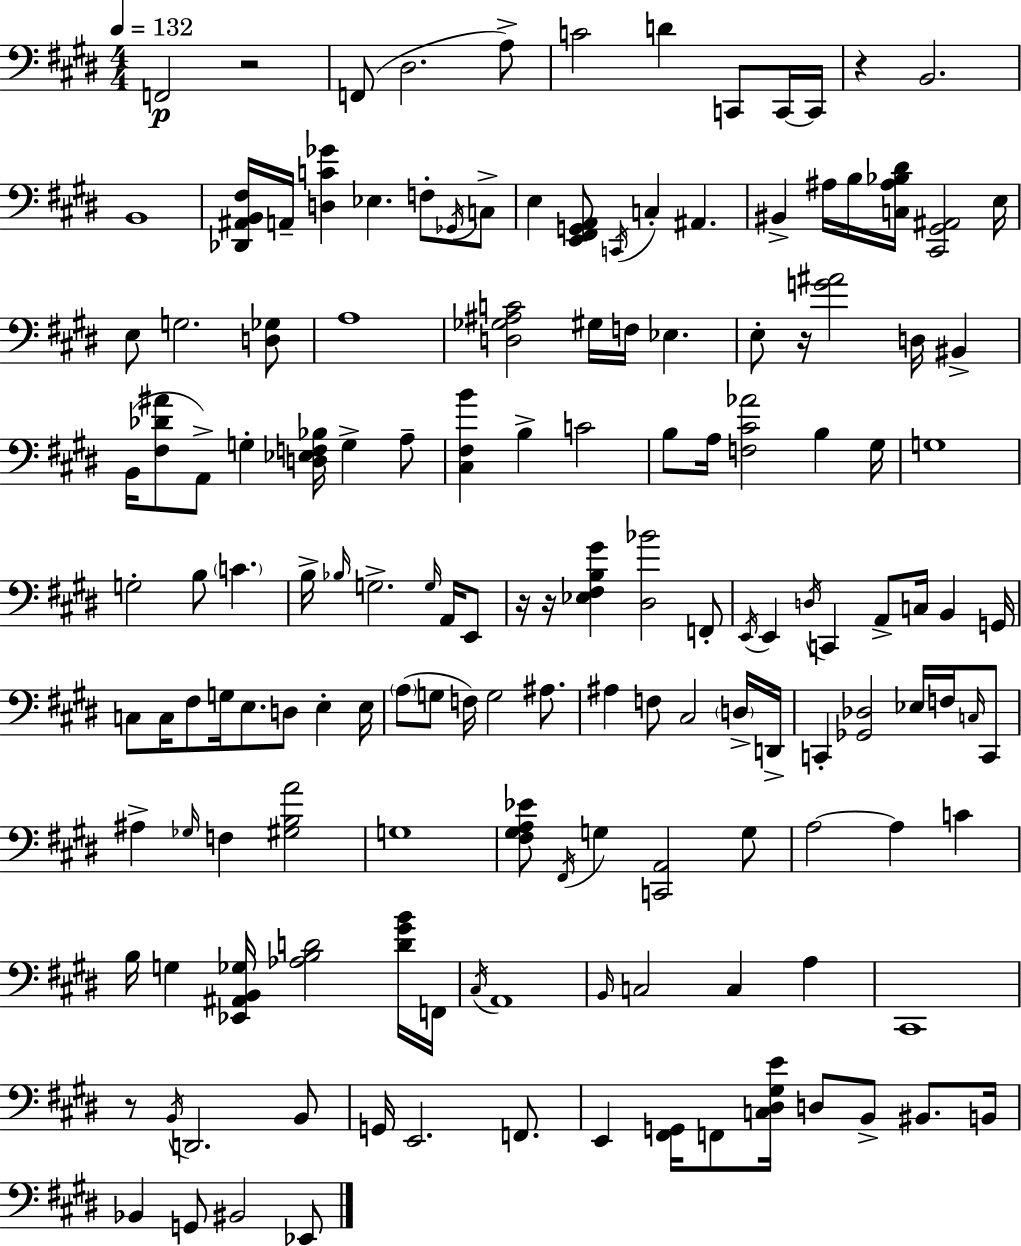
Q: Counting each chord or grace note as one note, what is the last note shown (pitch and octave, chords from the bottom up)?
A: Eb2